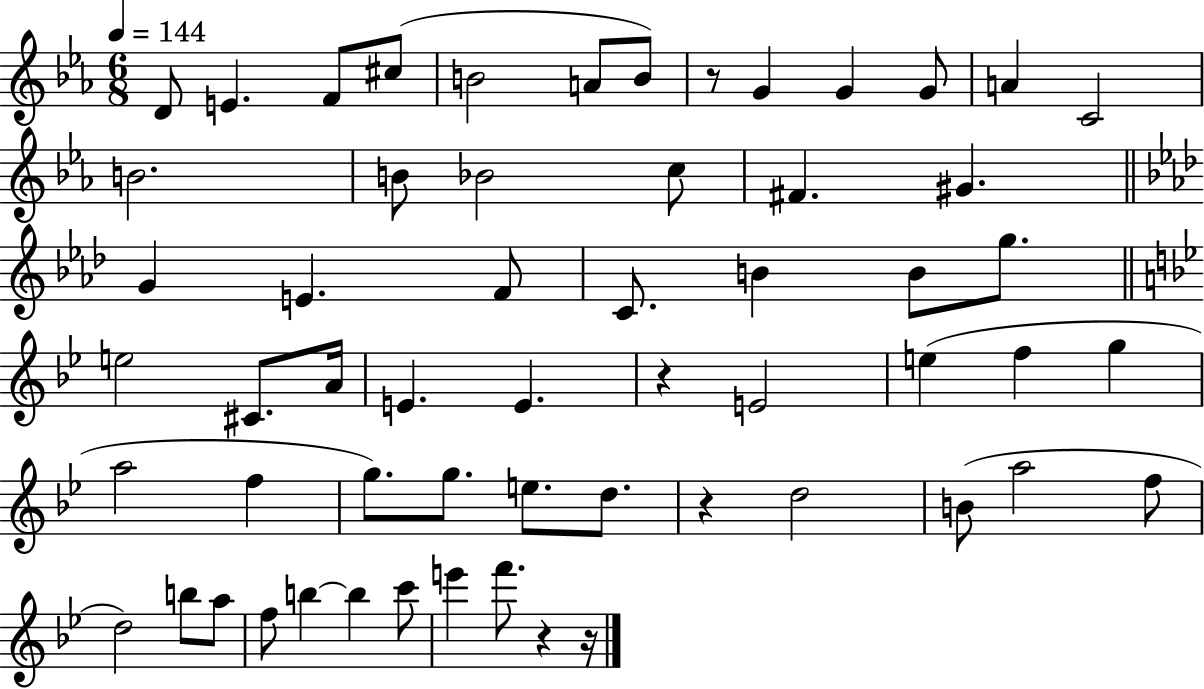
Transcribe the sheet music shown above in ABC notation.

X:1
T:
M:6/8
L:1/8
Q:1/4=144
K:Eb
D =E3 F (^c | =B4 =A =B) | z G2 G2 G | =A2 C4 |
=B6 | =B _B4 c | ^F3 ^G3 ||
K:Ab
G2 =E3 F | C3/2 =B2 =B g3/2 ||
K:Gm
=e4 ^C3/2 A/2 | =E3 =E3 | z2 =E4 | (=e2 f2 g2 |
a4 f2 | g3/2) g3/2 =e3/2 d3/2 | z2 d4 | (=B a4 f |
d4) =b a | f =b2- =b2 c' | =e'2 f'3/2 z2 z/2 |]